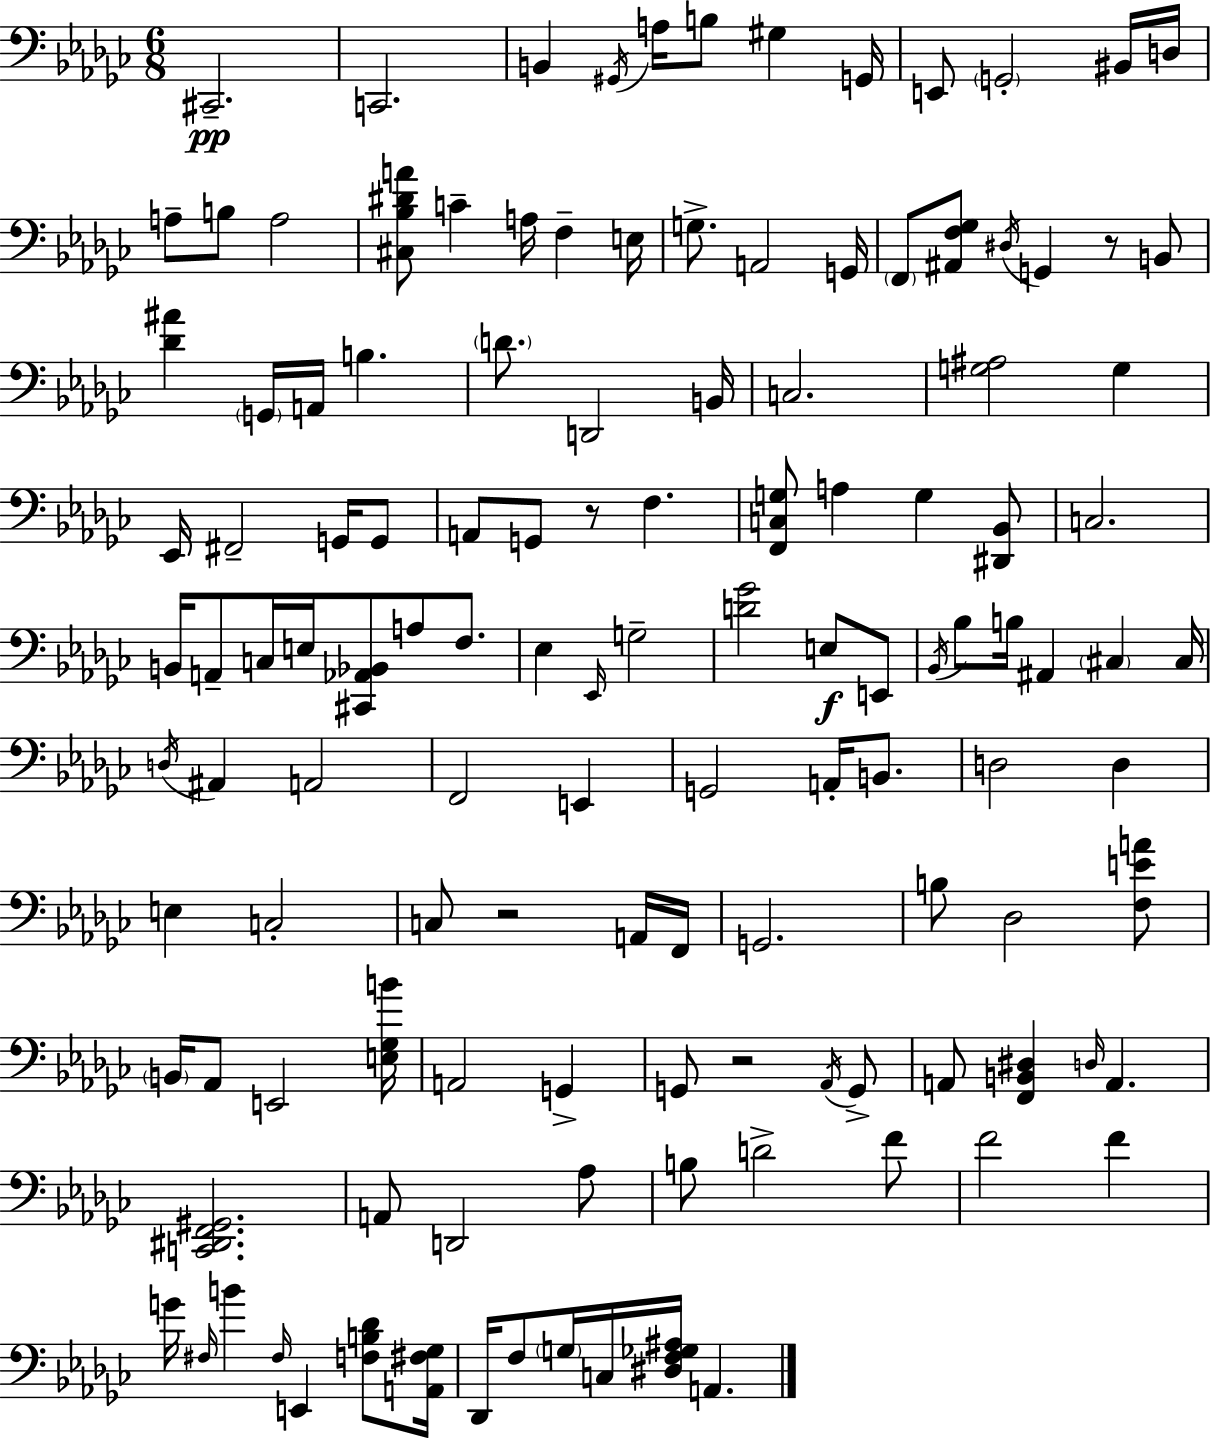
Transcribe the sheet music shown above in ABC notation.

X:1
T:
M:6/8
L:1/8
K:Ebm clef=bass
!pp!!tenuto!^C,,6 | =C,,6 | =B,,2 {/^G,,/2} =A,/2 =B, ^G,2 =G,,/2 | =E,, .=G,,4 ^B,,/2 =D,/2 |
!tenuto!=A, =B, =A,4 | [^C,B,^D=A] !tenuto!=C2 =A,/2 !tenuto!F,2 =E,/2 | !accent!=G,3/2 =A,,4 =G,,/2 | F,, [^A,,F,G,] {/^D,/2} =G,,2 z =B,, |
[D^A]2 =G,,/2 =A,,/2 =B,3 | =D3/2 =D,,4 =B,,/2 | =C,6 | [=G,^A,]4 =G,2 |
E,,/2 !tenuto!^F,,4 =G,,/2 =G,, | =A,, =G,, z F,3 | [F,,=C,=G,] =A,2 =G,2 [^D,,B,,] | =C,6 |
=B,,/2 !tenuto!=A,, =C,/2 =E,/2 [^C,,_A,,_B,,] =A, F,3/2 | E,2 {E,,/2} !tenuto!=G,4 | [=DG]4 !f!=E, =E,, | {/B,,/2} B, =B,/2 ^A,,2 ^C,2 ^C,/2 |
{/=D,/2} ^A,,2 =A,,4 | F,,4 =E,,2 | =G,,4 .=A,,/2 =B,,3/2 | =D,4 =D,2 |
=E,2 .=C,4 | =C, z4 =A,,/2 F,,/2 | =G,,6 | =B, D,4 [F,=E=A] |
=B,,/2 A,, =E,,4 [=E,G,=B]/2 | =A,,4 !accent!=G,,2 | =G,, z4 {/A,,/2} !accent!=G,, | =A,, [F,,=B,,^D,]2 {=D,/2} =A,,3 |
[=C,,^D,,F,,^G,,]6 | =A,, =D,,4 _A, | =B, !accent!=D4 F | F4 F2 |
=G/2 {^F,/2} =B2 {^F,/2} =E,,2 [=F,=B,D] [=A,,^F,_G,]/2 | D,,/2 F, =G,/2 =C,/2 [^D,F,_G,^A,]/2 =A,,3 |]